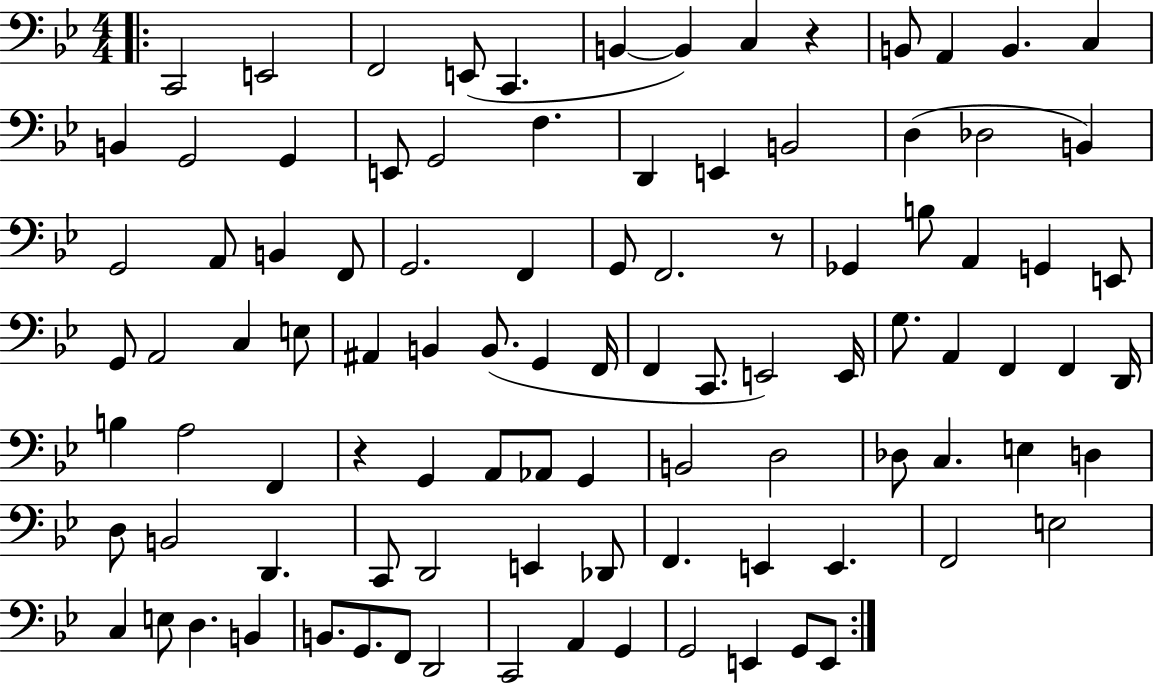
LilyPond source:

{
  \clef bass
  \numericTimeSignature
  \time 4/4
  \key bes \major
  \repeat volta 2 { \bar ".|:" c,2 e,2 | f,2 e,8( c,4. | b,4~ b,4) c4 r4 | b,8 a,4 b,4. c4 | \break b,4 g,2 g,4 | e,8 g,2 f4. | d,4 e,4 b,2 | d4( des2 b,4) | \break g,2 a,8 b,4 f,8 | g,2. f,4 | g,8 f,2. r8 | ges,4 b8 a,4 g,4 e,8 | \break g,8 a,2 c4 e8 | ais,4 b,4 b,8.( g,4 f,16 | f,4 c,8. e,2) e,16 | g8. a,4 f,4 f,4 d,16 | \break b4 a2 f,4 | r4 g,4 a,8 aes,8 g,4 | b,2 d2 | des8 c4. e4 d4 | \break d8 b,2 d,4. | c,8 d,2 e,4 des,8 | f,4. e,4 e,4. | f,2 e2 | \break c4 e8 d4. b,4 | b,8. g,8. f,8 d,2 | c,2 a,4 g,4 | g,2 e,4 g,8 e,8 | \break }
}